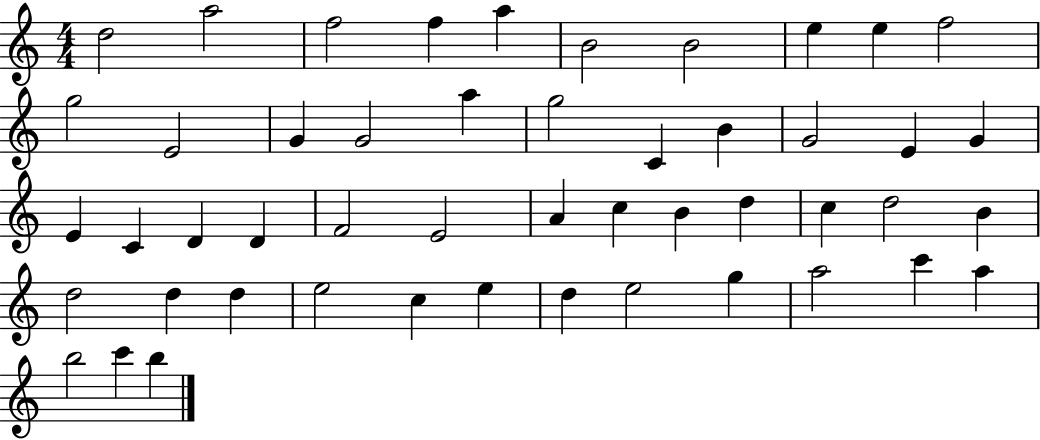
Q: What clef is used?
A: treble